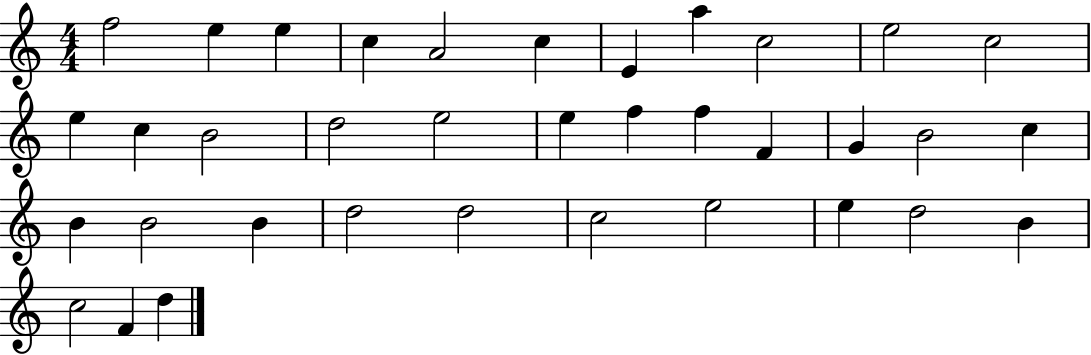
X:1
T:
M:4/4
L:1/8
K:C
f4 e2 e2 | c2 A4 c2 | E2 a2 c4 | e4 c4 |
e2 c2 B4 | d4 e4 | e2 f2 f2 F2 | G2 B4 c2 |
B2 B4 B2 | d4 d4 | c4 e4 | e2 d4 B2 |
c4 F2 d2 |]